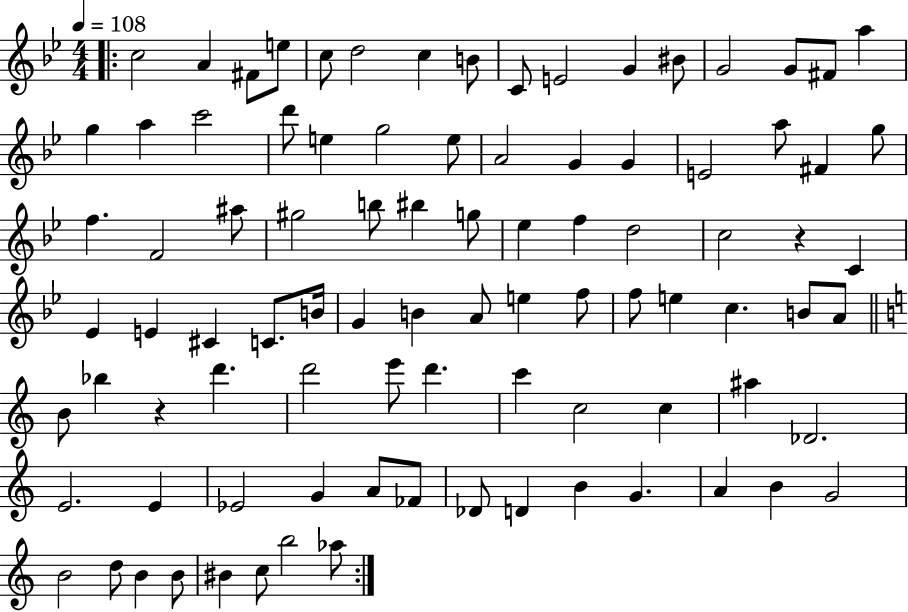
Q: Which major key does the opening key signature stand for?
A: Bb major